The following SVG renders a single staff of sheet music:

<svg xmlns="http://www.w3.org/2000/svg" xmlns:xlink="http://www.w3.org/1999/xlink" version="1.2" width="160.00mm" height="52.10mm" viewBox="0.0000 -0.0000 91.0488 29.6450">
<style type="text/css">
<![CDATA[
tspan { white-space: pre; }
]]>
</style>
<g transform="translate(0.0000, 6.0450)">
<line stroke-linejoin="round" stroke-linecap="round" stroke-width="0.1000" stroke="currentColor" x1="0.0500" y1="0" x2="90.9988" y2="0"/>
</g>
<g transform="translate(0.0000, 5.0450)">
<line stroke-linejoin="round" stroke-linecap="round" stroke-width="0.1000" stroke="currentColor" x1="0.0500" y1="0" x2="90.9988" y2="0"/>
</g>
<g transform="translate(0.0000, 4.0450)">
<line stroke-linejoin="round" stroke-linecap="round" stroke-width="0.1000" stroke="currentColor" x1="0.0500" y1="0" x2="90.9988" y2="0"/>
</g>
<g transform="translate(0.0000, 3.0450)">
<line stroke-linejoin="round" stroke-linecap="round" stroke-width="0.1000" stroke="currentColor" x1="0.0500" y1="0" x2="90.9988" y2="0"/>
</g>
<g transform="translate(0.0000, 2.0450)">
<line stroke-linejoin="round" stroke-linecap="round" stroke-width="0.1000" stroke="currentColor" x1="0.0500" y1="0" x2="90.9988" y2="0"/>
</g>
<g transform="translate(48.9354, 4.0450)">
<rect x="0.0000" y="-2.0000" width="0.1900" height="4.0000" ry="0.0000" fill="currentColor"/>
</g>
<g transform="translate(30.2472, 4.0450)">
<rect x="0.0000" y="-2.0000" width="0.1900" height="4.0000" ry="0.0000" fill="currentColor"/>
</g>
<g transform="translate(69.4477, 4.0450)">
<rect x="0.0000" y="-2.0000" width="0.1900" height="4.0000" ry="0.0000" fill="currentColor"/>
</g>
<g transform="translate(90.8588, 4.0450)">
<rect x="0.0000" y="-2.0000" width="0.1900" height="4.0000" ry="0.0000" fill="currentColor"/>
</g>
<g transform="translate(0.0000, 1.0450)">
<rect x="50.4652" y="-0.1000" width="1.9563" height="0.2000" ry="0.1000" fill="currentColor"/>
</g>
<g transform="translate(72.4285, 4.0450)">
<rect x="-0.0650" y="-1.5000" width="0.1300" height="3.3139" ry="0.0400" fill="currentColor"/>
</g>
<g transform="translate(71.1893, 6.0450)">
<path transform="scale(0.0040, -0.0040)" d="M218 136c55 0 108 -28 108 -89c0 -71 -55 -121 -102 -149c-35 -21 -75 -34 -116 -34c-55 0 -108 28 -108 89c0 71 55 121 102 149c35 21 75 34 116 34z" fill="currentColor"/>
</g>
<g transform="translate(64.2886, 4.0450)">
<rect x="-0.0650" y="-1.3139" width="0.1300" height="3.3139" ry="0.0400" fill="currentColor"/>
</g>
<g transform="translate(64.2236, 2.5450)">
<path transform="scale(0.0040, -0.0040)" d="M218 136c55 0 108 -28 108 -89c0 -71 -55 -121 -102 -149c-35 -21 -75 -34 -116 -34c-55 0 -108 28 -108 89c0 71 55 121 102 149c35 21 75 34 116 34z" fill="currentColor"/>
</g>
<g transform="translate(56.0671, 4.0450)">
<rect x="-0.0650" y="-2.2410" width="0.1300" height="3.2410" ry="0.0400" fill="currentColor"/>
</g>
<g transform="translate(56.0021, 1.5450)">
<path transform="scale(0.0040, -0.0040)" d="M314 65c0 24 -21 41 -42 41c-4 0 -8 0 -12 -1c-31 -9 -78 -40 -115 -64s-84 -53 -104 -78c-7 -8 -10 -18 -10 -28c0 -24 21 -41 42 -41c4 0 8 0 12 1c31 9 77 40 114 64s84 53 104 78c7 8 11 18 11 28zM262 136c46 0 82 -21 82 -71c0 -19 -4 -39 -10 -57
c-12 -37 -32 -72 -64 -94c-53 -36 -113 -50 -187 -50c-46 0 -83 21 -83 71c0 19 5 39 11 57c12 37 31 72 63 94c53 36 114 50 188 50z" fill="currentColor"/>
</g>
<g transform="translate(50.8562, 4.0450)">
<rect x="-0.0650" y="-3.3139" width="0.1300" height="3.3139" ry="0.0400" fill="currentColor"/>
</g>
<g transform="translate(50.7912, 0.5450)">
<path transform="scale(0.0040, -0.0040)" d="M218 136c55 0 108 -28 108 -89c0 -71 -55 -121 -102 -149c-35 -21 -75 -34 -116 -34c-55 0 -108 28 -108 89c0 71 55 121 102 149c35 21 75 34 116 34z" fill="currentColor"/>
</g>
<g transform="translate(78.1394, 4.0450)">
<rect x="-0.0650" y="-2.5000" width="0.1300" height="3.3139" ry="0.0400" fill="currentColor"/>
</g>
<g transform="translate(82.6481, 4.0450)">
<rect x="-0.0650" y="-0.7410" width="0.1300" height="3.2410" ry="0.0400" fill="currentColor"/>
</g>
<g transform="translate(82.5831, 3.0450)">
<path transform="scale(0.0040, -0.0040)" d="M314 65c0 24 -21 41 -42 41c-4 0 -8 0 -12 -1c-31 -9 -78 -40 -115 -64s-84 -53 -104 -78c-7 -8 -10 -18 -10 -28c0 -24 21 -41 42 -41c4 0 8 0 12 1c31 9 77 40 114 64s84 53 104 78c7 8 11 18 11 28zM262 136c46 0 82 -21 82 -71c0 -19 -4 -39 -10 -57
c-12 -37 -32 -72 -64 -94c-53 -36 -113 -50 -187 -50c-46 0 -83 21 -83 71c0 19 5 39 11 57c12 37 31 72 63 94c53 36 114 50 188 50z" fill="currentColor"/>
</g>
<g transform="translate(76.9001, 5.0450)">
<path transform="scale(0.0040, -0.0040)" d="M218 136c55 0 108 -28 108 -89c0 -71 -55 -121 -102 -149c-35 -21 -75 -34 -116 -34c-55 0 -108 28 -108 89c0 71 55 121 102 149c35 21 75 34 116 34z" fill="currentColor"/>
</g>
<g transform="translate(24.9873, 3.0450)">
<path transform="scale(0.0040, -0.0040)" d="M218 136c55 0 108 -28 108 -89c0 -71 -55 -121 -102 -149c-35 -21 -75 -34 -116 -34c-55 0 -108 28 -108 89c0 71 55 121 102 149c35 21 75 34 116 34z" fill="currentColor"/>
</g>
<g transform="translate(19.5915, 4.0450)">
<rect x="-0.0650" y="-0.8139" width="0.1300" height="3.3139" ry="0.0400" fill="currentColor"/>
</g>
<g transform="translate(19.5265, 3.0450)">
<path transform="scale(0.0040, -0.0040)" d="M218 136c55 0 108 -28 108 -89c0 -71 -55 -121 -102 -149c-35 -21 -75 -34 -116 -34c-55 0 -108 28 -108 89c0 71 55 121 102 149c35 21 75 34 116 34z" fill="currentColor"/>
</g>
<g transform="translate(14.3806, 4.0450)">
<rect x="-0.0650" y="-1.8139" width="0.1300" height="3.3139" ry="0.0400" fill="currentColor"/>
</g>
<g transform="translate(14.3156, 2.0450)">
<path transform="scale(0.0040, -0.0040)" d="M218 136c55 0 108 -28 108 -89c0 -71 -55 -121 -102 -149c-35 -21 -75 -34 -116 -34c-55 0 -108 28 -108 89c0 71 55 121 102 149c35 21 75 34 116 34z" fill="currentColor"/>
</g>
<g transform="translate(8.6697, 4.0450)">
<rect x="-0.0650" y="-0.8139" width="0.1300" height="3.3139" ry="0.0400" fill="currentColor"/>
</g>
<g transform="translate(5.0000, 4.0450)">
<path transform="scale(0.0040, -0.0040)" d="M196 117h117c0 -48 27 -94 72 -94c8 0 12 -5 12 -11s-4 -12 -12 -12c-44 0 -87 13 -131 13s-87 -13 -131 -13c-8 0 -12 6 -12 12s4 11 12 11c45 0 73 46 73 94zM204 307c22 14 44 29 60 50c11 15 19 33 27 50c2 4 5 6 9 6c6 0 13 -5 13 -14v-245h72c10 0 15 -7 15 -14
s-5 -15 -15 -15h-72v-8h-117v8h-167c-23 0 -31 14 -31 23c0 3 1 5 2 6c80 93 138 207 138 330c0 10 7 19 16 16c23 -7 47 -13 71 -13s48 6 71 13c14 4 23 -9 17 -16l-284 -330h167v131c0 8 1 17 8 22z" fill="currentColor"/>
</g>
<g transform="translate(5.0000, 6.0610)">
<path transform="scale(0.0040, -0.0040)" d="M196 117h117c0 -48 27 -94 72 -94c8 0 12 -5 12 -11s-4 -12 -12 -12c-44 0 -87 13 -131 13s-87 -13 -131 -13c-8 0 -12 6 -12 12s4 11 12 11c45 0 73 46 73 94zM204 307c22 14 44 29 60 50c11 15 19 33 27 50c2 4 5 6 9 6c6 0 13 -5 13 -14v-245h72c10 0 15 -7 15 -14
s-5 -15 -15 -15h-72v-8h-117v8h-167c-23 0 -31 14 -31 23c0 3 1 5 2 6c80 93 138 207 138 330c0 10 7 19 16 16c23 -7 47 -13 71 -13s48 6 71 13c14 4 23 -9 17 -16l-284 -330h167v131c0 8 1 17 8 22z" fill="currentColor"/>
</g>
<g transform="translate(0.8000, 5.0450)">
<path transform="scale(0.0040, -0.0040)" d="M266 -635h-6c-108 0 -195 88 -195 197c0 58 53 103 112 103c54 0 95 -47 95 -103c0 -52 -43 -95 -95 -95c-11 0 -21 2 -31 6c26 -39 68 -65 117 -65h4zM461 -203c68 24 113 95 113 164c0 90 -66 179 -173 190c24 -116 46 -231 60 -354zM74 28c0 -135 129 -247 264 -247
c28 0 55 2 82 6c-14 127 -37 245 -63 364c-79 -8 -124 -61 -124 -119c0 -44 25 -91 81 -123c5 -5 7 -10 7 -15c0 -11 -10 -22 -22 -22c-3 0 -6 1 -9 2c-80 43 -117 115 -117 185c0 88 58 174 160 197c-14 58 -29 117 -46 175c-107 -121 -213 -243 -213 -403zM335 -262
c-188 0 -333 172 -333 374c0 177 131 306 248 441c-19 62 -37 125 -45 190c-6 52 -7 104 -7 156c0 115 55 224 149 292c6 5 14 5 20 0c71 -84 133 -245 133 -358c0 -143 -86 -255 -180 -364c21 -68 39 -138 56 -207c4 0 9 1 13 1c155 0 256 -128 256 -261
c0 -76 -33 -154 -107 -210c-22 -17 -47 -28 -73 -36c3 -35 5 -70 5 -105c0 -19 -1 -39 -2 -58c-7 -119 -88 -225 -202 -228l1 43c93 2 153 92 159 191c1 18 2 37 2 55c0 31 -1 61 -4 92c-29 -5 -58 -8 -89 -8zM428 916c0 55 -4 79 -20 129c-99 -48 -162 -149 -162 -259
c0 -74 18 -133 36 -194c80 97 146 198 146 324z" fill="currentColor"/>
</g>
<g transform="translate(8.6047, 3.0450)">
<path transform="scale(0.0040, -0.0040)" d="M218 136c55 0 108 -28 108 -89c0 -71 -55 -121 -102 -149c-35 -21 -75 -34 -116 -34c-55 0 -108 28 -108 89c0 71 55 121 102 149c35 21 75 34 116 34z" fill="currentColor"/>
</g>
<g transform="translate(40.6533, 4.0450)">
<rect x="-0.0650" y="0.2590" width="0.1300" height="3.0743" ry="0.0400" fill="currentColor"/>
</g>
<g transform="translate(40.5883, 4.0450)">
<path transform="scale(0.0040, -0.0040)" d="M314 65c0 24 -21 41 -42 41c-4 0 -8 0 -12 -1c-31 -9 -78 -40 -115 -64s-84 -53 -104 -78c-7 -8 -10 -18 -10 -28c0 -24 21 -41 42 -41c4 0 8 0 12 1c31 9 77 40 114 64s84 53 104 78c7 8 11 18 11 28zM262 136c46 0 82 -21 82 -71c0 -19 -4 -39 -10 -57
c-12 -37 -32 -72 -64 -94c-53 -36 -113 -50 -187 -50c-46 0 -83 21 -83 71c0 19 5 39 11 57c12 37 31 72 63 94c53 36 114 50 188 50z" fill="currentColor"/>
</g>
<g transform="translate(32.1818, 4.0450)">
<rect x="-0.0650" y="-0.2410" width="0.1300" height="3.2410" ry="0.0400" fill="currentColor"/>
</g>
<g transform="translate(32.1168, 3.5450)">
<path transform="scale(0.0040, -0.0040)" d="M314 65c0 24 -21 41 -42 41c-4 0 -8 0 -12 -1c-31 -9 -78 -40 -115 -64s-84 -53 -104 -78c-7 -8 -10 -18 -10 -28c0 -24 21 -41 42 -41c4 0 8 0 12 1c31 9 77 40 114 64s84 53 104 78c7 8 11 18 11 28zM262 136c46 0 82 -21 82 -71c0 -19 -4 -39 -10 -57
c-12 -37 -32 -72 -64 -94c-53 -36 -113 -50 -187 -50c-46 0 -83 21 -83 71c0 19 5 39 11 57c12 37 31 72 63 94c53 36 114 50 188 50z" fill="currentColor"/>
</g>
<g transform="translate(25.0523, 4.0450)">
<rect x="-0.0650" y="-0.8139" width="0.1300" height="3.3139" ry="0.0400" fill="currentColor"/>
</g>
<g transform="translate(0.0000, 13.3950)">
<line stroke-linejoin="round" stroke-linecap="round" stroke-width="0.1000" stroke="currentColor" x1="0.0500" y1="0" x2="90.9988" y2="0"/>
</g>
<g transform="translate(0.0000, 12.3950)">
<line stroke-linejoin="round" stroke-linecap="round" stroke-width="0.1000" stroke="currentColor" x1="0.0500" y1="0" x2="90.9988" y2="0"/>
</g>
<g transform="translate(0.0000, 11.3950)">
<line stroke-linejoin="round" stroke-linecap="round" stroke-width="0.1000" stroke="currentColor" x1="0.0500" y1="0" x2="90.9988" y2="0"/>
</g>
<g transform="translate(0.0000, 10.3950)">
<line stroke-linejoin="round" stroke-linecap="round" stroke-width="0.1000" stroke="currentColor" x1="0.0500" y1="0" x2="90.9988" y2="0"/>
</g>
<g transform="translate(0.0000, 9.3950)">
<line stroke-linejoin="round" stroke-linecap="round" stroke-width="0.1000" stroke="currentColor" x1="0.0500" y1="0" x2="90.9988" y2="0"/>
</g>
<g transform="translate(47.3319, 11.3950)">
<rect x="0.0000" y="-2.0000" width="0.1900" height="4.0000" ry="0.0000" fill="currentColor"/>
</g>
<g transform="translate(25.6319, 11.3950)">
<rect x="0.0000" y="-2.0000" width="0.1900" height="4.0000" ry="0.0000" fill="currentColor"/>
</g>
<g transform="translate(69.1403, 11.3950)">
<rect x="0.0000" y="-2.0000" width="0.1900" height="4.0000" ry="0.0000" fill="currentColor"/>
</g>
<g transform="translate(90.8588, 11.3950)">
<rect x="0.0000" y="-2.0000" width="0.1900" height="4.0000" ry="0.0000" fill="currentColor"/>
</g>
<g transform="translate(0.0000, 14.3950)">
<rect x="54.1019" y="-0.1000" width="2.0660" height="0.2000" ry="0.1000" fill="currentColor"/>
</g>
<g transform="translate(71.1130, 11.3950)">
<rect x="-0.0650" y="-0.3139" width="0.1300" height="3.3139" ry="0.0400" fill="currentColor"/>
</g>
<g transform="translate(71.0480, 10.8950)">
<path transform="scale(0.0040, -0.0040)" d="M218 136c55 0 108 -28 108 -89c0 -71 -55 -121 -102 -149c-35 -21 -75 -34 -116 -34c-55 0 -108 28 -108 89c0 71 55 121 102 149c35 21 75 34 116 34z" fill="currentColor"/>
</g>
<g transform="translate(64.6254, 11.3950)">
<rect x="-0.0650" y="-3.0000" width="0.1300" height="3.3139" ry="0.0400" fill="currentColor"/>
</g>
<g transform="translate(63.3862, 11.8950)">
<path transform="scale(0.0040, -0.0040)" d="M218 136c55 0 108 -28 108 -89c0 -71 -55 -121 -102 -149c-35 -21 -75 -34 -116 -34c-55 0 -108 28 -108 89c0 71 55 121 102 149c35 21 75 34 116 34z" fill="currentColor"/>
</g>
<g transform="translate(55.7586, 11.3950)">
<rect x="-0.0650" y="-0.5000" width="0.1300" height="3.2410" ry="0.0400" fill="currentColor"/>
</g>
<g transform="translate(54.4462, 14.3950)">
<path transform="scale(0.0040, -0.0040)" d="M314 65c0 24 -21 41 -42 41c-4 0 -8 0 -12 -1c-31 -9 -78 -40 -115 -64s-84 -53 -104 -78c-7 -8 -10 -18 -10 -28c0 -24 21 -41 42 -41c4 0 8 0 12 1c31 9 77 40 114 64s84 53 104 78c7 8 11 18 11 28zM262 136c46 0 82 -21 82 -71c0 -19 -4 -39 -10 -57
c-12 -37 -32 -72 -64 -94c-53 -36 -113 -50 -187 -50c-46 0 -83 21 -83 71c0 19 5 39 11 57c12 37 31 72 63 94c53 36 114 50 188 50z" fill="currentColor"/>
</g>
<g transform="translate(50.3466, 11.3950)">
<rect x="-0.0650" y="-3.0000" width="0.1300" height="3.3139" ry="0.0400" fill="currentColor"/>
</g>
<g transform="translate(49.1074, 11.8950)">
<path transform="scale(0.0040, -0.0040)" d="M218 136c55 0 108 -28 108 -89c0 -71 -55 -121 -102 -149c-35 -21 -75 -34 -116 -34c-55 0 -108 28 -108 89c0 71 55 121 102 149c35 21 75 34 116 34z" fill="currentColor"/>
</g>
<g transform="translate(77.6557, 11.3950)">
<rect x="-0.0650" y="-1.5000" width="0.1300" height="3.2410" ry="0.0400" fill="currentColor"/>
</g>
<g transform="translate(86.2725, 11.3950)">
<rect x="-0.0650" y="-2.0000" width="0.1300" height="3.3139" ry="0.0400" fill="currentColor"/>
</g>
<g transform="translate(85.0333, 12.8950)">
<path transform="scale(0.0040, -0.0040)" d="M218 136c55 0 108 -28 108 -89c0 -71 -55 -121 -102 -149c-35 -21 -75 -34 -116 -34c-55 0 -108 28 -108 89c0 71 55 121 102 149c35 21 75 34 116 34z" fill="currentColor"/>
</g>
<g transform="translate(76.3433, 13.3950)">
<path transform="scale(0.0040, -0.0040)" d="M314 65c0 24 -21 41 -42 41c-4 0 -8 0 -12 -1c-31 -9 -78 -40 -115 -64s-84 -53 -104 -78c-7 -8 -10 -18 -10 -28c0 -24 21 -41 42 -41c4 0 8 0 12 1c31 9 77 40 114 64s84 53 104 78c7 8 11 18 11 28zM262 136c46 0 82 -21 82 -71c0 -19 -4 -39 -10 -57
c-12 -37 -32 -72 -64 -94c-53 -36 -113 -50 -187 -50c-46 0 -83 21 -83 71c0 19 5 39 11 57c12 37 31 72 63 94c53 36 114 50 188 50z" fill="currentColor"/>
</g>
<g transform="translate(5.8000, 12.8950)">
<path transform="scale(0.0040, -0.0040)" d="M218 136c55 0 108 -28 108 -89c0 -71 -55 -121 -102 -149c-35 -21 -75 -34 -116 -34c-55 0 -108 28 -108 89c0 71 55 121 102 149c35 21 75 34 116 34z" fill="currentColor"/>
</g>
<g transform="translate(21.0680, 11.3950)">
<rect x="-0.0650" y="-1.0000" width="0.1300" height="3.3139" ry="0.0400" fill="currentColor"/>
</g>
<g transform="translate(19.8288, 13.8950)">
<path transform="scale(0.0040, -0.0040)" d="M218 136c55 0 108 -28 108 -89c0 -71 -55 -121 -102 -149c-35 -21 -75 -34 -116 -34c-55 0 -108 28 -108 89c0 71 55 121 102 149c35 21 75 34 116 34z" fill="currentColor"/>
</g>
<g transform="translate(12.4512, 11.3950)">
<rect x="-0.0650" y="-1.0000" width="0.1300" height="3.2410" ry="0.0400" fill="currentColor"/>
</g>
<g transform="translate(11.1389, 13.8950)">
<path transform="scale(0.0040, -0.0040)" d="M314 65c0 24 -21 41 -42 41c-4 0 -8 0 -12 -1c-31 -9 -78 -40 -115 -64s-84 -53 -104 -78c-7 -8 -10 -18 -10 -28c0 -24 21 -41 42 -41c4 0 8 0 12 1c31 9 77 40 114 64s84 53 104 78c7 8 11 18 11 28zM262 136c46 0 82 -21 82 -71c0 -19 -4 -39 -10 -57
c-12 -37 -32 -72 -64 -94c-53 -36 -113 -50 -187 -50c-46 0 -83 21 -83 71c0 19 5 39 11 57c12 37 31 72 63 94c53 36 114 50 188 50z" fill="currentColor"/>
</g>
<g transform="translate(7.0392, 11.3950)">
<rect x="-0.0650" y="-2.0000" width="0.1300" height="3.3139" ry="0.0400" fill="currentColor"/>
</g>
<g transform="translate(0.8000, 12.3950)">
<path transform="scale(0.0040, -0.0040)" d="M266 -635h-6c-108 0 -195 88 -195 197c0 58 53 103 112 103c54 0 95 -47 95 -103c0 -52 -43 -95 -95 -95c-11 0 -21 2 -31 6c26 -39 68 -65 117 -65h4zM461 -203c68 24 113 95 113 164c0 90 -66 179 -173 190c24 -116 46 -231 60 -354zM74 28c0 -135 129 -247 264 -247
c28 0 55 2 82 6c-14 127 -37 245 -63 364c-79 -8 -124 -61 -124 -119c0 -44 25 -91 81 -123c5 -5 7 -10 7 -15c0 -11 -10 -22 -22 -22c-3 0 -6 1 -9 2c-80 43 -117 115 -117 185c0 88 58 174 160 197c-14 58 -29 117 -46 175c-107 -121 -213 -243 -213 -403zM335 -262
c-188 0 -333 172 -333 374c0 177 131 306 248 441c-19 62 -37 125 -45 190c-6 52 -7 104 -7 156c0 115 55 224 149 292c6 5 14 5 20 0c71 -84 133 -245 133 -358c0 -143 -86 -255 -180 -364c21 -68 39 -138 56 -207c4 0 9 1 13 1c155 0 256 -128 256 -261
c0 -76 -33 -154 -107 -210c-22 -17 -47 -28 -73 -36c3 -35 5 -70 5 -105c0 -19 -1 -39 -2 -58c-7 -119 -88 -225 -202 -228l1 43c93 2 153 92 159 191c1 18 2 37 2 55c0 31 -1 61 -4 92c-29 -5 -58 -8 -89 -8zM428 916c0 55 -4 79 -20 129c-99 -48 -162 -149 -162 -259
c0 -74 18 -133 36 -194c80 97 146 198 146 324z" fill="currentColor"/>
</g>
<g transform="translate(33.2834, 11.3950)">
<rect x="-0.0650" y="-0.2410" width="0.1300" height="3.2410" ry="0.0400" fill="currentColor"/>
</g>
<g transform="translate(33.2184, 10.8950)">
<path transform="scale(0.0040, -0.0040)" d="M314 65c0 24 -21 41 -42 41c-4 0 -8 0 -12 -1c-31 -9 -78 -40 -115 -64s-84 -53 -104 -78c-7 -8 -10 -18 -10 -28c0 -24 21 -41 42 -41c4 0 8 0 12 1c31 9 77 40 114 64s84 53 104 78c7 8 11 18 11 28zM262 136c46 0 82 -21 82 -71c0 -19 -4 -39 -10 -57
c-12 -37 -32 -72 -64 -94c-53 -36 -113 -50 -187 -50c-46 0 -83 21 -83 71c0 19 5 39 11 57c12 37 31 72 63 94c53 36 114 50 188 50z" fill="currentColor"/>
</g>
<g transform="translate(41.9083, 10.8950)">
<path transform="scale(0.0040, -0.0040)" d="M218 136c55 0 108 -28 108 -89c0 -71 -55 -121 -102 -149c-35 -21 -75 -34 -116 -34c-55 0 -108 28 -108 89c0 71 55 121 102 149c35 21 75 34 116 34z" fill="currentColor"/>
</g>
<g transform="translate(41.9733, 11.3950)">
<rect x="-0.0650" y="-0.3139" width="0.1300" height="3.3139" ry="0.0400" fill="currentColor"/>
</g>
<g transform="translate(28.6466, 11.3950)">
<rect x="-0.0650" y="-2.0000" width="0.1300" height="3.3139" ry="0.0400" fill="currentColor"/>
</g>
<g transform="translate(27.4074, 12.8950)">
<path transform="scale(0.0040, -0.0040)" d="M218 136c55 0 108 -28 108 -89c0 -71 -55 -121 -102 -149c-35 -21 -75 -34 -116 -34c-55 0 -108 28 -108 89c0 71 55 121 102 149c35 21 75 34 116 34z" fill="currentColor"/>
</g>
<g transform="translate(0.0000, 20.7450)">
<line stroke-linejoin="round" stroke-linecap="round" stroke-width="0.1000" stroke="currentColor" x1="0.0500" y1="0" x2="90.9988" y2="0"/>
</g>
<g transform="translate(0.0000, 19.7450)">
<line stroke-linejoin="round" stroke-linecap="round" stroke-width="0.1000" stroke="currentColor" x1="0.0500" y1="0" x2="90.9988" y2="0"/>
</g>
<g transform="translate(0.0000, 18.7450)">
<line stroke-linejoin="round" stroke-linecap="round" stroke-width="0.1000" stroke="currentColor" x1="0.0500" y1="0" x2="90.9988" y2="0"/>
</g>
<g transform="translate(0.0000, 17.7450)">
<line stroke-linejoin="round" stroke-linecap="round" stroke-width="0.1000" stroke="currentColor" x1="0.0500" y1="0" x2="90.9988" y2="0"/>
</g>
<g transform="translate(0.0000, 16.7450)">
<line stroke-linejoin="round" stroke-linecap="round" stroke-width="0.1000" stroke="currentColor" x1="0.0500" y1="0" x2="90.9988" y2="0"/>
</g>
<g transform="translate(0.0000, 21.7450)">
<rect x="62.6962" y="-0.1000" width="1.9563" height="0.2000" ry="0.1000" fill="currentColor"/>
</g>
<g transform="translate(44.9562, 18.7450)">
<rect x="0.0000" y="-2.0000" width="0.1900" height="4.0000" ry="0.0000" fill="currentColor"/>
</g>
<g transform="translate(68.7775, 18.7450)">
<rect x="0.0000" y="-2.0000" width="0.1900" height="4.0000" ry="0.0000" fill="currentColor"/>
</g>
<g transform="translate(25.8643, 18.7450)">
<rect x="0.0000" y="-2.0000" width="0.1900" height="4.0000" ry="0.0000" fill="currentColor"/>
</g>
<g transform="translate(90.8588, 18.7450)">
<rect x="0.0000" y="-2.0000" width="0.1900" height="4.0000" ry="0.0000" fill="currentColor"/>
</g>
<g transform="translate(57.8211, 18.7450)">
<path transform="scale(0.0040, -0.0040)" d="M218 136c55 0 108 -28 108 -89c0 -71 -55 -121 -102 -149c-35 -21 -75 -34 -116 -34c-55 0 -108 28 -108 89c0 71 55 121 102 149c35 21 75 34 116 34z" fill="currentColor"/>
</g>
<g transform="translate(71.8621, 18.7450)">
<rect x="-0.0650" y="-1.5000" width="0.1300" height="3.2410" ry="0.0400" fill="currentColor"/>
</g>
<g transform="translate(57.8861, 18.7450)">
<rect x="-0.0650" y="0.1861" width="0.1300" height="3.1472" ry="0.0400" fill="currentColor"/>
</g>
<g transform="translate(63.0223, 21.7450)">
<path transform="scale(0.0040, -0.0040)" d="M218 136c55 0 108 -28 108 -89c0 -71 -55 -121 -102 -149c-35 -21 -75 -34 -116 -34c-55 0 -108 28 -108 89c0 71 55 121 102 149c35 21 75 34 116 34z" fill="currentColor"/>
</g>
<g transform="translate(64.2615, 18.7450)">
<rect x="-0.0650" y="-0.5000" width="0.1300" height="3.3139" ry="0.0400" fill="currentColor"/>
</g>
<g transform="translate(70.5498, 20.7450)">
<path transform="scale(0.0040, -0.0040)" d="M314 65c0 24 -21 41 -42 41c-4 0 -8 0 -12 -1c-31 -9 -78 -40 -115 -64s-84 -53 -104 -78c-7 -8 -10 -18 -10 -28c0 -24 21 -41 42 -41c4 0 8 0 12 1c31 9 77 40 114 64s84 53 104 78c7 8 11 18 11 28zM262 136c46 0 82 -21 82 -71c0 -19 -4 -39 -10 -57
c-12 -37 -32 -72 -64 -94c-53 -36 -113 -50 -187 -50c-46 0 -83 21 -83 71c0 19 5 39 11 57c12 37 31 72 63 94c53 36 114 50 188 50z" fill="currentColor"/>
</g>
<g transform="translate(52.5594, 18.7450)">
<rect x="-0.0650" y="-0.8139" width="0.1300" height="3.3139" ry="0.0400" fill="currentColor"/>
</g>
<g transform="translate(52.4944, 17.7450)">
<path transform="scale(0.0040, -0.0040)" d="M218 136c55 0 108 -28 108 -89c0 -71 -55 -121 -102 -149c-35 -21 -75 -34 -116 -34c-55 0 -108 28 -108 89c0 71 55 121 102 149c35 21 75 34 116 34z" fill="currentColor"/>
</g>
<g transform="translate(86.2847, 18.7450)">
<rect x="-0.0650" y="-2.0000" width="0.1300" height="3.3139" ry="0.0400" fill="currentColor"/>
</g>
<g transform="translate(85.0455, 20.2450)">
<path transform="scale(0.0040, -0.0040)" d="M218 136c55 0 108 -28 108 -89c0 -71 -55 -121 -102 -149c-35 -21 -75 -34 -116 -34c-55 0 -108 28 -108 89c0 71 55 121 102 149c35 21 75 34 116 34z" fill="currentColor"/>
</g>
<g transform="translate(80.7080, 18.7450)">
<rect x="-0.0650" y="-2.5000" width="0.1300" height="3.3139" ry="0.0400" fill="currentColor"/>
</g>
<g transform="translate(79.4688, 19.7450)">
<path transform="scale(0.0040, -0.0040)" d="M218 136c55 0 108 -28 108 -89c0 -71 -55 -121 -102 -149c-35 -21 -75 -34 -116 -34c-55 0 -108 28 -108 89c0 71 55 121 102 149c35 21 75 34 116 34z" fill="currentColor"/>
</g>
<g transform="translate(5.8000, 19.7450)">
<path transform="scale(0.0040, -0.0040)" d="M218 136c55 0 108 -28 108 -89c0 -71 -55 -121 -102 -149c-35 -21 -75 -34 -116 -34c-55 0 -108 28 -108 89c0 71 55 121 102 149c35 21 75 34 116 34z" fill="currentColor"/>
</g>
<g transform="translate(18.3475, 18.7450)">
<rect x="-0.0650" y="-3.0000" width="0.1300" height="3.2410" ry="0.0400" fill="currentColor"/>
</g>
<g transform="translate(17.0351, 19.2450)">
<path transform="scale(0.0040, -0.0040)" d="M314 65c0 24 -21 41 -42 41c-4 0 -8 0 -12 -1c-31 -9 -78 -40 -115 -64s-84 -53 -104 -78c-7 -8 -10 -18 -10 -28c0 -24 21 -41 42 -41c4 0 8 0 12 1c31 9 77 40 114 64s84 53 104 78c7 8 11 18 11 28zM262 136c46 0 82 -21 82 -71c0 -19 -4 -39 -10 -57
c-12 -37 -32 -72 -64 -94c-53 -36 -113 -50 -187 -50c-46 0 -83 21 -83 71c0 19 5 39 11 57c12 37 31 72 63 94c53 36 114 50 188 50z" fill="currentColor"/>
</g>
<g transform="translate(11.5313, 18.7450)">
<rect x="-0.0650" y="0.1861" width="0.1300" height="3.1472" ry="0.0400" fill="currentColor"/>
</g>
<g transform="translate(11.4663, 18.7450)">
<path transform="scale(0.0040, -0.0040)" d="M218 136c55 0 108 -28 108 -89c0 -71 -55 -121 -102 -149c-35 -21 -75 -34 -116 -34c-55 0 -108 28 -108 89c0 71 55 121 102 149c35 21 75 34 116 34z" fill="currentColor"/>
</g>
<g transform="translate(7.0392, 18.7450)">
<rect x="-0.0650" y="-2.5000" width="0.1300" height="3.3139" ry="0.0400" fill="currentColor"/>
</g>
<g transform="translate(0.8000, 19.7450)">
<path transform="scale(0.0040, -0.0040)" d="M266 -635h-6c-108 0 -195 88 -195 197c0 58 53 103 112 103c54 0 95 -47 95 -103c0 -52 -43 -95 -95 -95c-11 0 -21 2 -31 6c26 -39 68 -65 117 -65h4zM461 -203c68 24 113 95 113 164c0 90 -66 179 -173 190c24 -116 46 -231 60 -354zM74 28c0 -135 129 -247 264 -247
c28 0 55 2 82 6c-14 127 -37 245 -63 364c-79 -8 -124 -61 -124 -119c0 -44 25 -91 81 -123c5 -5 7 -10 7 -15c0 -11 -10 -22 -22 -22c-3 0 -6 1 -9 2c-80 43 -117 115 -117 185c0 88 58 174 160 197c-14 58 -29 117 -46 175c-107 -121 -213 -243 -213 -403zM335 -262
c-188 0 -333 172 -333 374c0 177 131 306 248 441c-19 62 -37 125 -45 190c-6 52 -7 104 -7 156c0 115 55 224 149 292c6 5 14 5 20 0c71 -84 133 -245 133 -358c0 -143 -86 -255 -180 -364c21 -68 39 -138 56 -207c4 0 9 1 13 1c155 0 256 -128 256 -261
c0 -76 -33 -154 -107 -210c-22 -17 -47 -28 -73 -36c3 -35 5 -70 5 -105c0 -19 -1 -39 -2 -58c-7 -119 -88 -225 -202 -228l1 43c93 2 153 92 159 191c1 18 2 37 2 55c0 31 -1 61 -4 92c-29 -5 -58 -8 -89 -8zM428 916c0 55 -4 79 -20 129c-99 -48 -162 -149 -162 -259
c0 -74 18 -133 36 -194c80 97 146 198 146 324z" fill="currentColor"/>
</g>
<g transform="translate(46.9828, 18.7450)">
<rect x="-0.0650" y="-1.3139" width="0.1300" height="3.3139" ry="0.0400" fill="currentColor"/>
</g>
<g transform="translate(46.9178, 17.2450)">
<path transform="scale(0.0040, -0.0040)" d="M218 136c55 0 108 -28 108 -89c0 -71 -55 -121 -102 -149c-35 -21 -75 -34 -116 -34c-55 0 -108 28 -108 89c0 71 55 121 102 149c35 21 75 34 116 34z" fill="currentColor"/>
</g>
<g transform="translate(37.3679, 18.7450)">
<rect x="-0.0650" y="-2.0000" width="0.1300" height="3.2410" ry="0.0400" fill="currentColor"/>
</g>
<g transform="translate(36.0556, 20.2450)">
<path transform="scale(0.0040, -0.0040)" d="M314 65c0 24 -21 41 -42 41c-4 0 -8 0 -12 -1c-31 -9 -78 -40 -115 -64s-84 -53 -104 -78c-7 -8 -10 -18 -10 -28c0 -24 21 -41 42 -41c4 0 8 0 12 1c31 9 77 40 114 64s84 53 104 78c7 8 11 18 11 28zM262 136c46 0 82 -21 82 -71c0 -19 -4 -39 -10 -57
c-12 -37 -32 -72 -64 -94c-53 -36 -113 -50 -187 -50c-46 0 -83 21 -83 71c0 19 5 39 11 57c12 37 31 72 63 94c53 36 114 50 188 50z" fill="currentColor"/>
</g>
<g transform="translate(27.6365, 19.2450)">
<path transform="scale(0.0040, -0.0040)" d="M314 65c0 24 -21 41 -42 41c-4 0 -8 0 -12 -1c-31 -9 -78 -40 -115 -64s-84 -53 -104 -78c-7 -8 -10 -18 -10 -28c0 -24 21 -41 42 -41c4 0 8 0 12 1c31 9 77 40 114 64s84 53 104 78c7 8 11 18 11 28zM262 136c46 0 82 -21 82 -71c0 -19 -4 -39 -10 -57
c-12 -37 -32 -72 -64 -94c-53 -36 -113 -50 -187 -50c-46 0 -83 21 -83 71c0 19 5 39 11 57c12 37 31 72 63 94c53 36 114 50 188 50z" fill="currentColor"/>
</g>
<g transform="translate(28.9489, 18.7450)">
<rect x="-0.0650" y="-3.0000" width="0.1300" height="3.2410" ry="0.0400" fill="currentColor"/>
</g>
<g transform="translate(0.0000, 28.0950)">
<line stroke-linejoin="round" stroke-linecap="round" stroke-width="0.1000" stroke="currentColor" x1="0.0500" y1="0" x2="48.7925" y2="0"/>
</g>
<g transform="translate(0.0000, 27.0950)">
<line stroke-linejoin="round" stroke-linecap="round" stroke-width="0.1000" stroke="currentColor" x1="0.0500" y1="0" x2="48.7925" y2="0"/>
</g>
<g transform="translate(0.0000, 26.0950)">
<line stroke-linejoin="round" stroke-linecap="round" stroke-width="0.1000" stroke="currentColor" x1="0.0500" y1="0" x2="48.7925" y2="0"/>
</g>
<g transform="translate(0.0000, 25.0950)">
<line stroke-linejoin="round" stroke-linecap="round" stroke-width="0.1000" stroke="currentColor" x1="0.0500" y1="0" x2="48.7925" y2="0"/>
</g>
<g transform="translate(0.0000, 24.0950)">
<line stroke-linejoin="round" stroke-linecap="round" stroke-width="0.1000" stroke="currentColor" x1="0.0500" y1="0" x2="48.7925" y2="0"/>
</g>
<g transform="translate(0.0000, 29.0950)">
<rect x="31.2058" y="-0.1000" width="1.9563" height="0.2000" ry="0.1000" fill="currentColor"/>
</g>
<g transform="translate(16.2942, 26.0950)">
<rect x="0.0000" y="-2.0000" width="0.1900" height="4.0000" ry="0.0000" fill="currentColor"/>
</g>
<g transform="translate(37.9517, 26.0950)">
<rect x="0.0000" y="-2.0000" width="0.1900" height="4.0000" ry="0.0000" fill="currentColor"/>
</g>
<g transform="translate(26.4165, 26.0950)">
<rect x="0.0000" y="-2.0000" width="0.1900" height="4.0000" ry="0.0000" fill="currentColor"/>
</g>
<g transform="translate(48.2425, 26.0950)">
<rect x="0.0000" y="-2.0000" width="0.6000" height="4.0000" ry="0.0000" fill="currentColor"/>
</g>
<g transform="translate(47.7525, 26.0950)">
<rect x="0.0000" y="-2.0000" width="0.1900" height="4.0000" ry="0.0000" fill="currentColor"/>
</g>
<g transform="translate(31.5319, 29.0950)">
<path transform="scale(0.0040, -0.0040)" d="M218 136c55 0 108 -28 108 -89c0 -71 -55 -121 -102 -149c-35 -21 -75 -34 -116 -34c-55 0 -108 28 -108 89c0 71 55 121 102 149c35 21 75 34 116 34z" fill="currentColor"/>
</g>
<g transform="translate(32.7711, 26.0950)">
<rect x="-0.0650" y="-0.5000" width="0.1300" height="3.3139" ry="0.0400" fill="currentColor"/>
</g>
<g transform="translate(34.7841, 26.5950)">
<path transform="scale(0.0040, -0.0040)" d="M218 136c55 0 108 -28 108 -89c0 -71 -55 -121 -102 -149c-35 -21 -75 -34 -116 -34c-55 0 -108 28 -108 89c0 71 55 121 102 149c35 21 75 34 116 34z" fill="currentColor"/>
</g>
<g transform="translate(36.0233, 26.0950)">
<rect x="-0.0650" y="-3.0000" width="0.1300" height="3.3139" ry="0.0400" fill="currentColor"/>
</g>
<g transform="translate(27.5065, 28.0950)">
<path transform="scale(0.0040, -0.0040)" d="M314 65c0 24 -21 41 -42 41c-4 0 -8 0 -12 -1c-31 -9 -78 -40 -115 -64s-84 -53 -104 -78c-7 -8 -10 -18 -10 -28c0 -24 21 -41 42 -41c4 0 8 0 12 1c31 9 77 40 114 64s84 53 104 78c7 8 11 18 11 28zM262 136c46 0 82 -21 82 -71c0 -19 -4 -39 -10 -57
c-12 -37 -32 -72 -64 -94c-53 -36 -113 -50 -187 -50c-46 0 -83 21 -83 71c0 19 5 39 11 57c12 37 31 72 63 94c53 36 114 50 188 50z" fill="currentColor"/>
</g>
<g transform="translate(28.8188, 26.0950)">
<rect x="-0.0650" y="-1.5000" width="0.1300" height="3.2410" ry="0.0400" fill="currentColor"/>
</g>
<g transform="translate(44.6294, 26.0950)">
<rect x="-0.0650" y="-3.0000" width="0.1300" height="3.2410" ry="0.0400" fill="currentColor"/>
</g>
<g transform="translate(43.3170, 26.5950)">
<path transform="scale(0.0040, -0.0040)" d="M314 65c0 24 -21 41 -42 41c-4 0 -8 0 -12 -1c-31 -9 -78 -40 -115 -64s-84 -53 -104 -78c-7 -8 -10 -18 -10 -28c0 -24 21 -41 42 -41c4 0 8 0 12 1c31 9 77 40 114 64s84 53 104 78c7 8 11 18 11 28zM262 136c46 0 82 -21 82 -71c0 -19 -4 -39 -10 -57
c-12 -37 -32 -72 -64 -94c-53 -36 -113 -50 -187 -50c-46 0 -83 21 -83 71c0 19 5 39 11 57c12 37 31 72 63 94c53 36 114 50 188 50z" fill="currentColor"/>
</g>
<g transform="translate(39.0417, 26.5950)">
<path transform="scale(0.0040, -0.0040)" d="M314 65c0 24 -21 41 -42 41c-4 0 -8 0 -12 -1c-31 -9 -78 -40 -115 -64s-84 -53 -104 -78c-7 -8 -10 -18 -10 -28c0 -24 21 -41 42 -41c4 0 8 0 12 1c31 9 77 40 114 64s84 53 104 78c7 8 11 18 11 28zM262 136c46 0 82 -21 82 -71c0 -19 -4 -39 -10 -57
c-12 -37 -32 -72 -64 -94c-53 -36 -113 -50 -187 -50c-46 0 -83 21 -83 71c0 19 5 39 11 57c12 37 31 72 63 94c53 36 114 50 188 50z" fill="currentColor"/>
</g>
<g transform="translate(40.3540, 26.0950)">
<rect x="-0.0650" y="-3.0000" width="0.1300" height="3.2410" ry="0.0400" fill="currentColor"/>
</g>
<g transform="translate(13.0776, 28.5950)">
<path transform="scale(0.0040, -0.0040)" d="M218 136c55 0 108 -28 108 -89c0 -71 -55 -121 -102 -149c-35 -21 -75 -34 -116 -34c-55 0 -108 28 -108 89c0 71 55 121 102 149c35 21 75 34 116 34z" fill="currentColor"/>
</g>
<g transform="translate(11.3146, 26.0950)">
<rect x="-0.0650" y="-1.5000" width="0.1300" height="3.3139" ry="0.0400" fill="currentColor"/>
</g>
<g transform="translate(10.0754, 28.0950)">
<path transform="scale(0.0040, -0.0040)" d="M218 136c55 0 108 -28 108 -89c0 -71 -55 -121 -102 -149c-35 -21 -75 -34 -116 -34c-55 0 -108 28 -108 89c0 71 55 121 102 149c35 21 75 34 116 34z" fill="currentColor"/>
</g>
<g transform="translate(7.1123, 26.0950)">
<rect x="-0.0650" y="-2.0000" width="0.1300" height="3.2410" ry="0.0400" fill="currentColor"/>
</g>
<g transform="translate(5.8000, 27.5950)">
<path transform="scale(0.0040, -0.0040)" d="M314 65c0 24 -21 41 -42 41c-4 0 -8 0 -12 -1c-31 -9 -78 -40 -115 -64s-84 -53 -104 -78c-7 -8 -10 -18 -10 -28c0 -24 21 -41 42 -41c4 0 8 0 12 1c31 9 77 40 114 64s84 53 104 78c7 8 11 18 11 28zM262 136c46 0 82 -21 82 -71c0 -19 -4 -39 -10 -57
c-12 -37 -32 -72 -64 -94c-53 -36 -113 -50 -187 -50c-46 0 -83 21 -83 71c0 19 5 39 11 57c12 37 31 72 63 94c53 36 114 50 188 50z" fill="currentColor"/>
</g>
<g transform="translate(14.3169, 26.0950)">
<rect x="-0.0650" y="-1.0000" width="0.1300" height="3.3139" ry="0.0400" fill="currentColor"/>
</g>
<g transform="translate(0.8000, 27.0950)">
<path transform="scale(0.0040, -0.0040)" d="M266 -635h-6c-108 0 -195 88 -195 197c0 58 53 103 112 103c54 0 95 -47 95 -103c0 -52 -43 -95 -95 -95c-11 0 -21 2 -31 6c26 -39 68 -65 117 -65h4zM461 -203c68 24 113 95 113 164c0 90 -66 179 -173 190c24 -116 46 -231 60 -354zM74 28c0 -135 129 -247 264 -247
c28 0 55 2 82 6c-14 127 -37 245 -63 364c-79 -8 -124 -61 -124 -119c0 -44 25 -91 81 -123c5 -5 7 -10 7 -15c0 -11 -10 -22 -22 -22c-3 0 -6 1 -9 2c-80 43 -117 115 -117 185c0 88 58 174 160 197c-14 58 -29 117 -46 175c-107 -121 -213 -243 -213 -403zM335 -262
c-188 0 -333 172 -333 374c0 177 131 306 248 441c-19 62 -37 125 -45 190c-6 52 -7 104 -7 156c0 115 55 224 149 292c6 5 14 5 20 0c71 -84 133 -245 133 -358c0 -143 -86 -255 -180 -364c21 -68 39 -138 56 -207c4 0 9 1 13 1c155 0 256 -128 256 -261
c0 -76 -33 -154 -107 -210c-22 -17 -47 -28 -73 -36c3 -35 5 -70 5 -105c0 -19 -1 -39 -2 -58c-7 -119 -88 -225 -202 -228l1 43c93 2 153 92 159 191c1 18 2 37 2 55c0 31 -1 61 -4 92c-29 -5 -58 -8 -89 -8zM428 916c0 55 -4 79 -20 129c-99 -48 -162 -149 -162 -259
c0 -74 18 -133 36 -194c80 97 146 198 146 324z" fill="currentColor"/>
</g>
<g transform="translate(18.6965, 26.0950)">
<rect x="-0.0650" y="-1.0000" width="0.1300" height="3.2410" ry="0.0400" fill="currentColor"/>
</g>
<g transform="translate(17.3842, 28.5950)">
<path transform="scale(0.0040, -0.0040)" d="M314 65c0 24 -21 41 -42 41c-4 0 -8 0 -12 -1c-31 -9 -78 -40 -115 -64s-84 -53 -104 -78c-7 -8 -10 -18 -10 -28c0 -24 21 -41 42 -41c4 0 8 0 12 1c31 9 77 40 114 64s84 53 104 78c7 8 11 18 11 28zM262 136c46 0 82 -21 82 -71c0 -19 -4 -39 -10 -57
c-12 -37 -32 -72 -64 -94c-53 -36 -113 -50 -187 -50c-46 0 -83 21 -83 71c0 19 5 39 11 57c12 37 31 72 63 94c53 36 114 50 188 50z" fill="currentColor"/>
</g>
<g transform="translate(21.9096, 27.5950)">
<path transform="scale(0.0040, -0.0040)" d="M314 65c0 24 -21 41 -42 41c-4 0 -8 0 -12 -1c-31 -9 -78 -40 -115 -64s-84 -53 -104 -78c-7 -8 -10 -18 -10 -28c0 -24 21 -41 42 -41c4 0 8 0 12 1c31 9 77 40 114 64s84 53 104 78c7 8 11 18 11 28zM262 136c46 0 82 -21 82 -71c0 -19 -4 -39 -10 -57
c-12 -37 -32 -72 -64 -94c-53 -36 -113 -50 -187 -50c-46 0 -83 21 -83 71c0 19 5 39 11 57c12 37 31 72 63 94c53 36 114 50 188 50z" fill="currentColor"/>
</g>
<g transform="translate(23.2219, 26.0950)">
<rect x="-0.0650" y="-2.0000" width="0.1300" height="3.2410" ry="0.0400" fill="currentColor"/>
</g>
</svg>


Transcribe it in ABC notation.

X:1
T:
M:4/4
L:1/8
K:C
d2 f2 d2 d2 | c4 B4 | b2 g4 e2 | E2 G2 d4 |
F2 D4 D2 | F2 c4 c2 | A2 C4 A2 | c2 E4 F2 |
G2 B2 A4 | A4 F4 | e2 d2 B2 C2 | E4 G2 F2 |
F4 E2 D2 | D4 F4 | E4 C2 A2 | A4 A4 |]